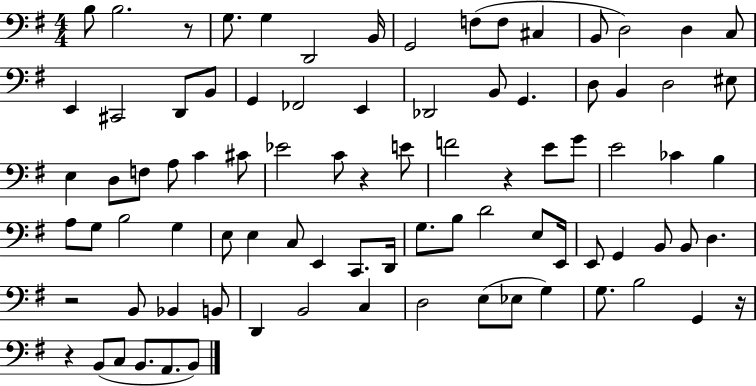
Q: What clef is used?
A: bass